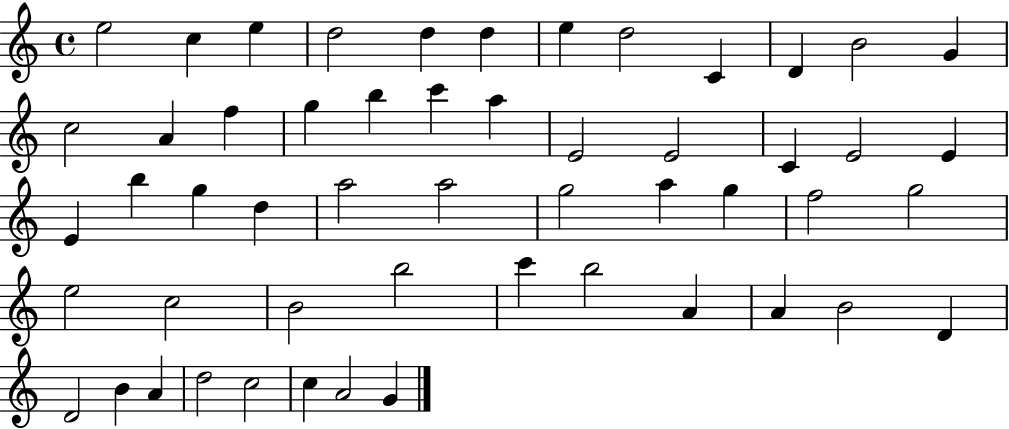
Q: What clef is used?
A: treble